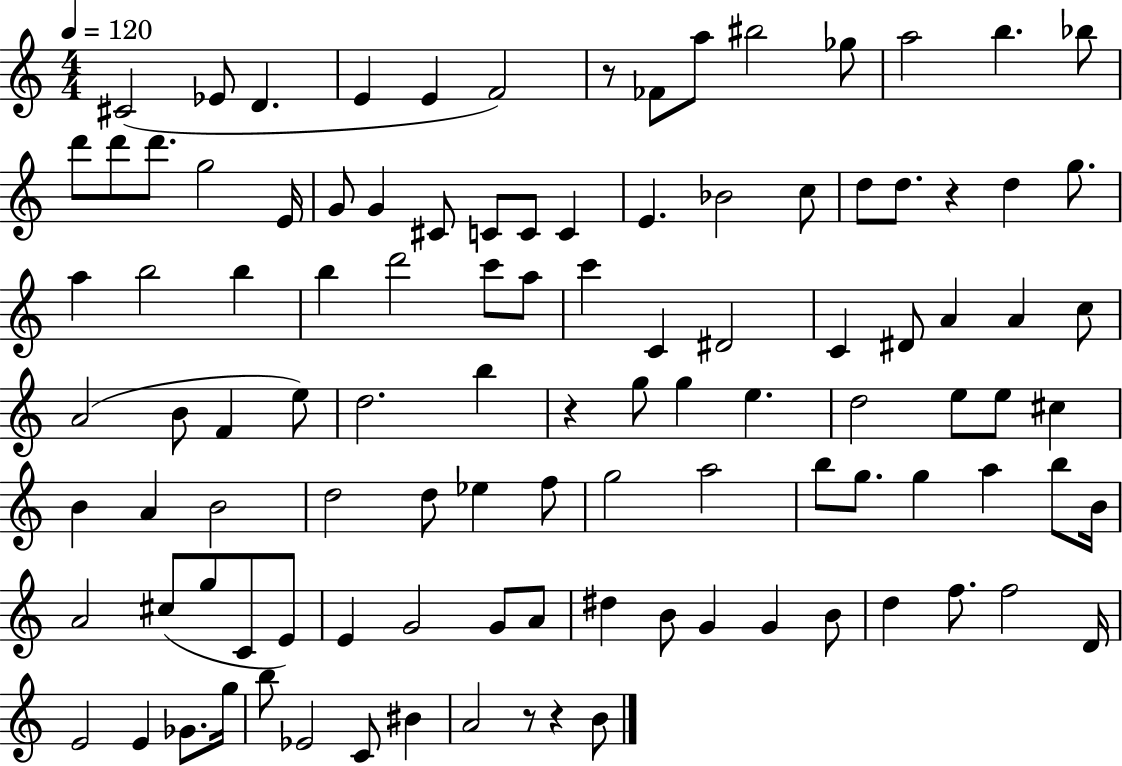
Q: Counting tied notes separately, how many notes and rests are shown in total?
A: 107